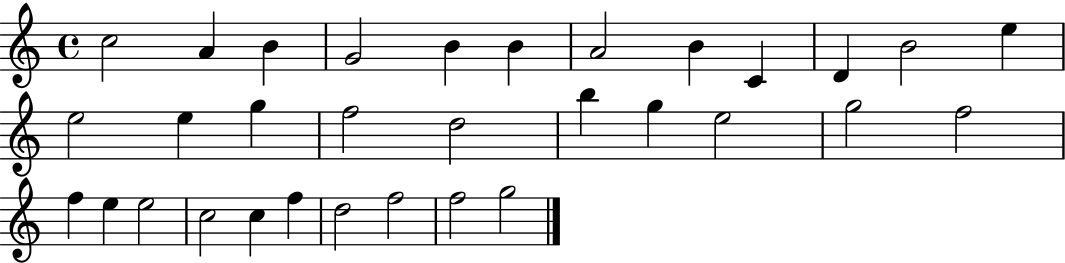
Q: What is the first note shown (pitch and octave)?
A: C5